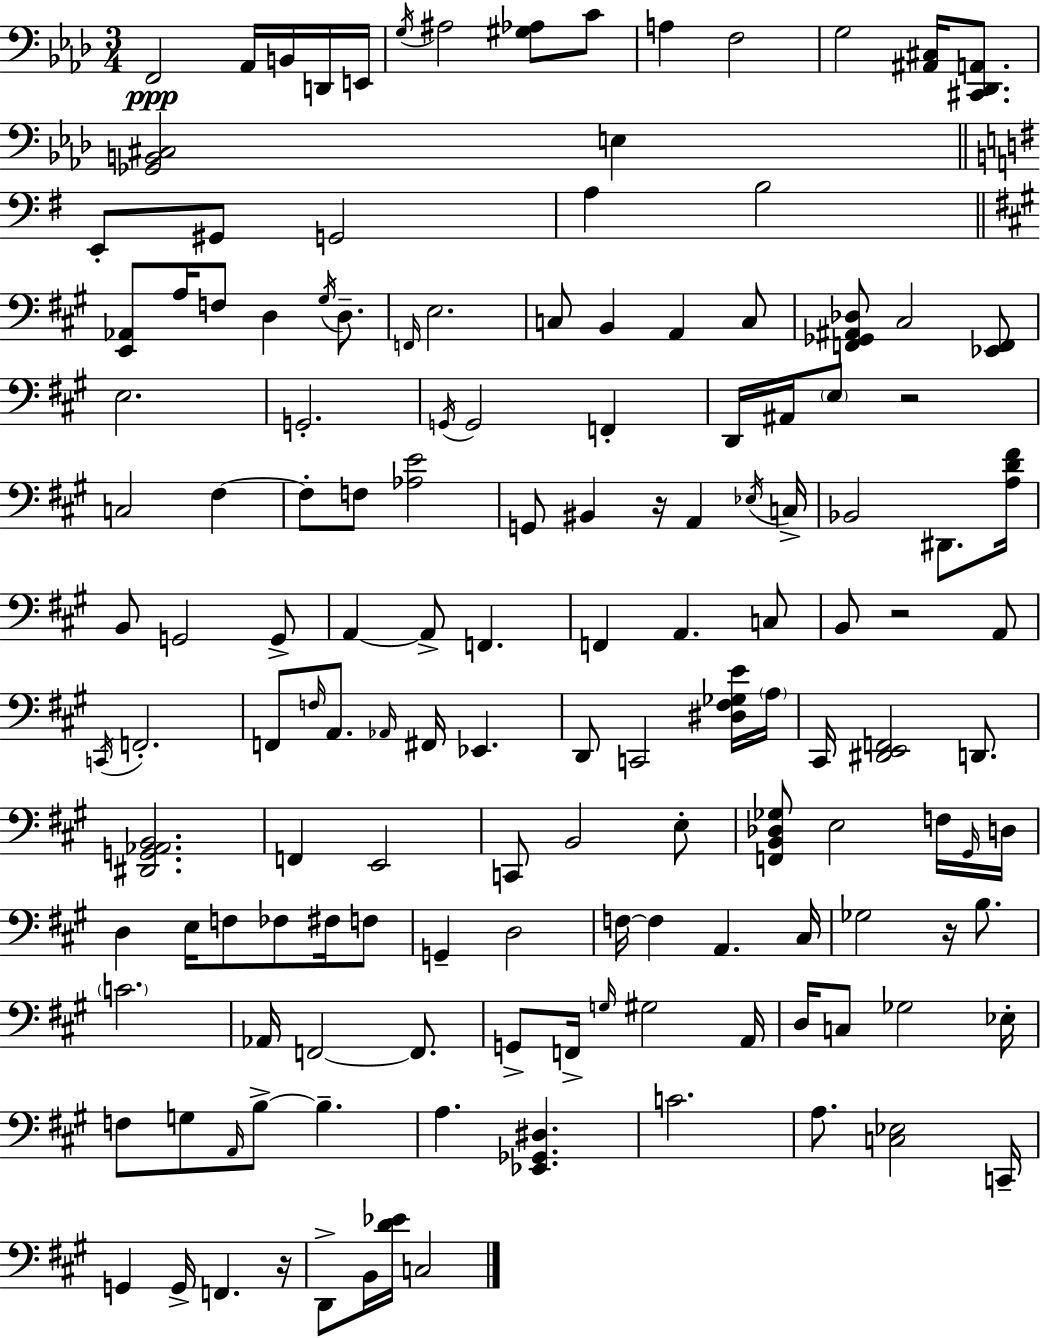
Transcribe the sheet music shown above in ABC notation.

X:1
T:
M:3/4
L:1/8
K:Fm clef=bass
!ppp!F,,4 A,,/2 =B,,/2 =D,,/2 =E,,/2 | {/G,/2} ^A,4 [^G,_A,] C | =A,2 F,4 | G,4 [^A,,^C,]/2 [^C,,D,,=A,,]3/2 |
[_G,,=B,,^C,]4 =E,2 ||
K:G clef=bass
.E,, ^G,, =G,,4 | A,2 B,4 ||
K:A clef=bass
[E,,_A,,] =A,/2 =F, D,2 {/G,/2} !tenuto!D,3/2 | {=F,,/2} E,6 | =C, B,,2 A,,2 =C, | [=F,,_G,,^A,,_D,] C,4 [_E,,=F,,] |
E,6 | .=G,,6 | {/=G,,/2} =G,,4 .=F,,2 | D,,/2 ^A,,/2 E, z4 |
=C,4 F,2- | .F, =F, [_A,E]4 | =G,, ^B,,2 z/2 A,,2 {/_E,/2} !accent!=C,/2 | _B,,4 ^D,,3/2 [A,=DF]/2 |
B,, =G,,4 !accent!=G,, | A,,2- !accent!A,, =F,,3 | =F,,2 A,,3 =C, | B,, z4 A,, |
{/=C,,/2} .=F,,6 | =F,, {=F,/2} A,,3/2 {_A,,/2} ^F,,/2 _E,,3 | D,, =C,,4 [^D,F,_G,E]/2 A,/2 | C,,/2 [^D,,E,,=F,,]4 =D,,3/2 |
[^D,,=G,,_A,,B,,]6 | =F,,2 E,,4 | =C,, B,,4 .E, | [=F,,B,,_D,_G,] E,4 =F,/2 {^G,,/2} =D,/2 |
D,2 E,/2 =F, _F, ^F,/2 =F, | !tenuto!=G,,2 D,4 | =F,/2- =F,2 A,,3 C,/2 | _G,4 z/2 B,3/2 |
=C6 | _A,,/2 =F,,4- =F,,3/2 | !accent!=G,, !accent!=F,,/2 {=G,/2} ^G,4 A,,/2 | D,/2 =C, _G,4 ._E,/2 |
=F, =G, {A,,/2} !accent!B,- !tenuto!B,3 | A,3 [_E,,_G,,^D,]3 | =C6 | A,3/2 [=C,_E,]4 !tenuto!=C,,/2 |
=G,,2 !accent!=G,,/2 =F,,3 z/2 | !accent!D,, B,,/2 [D_E]/2 =C,4 |]